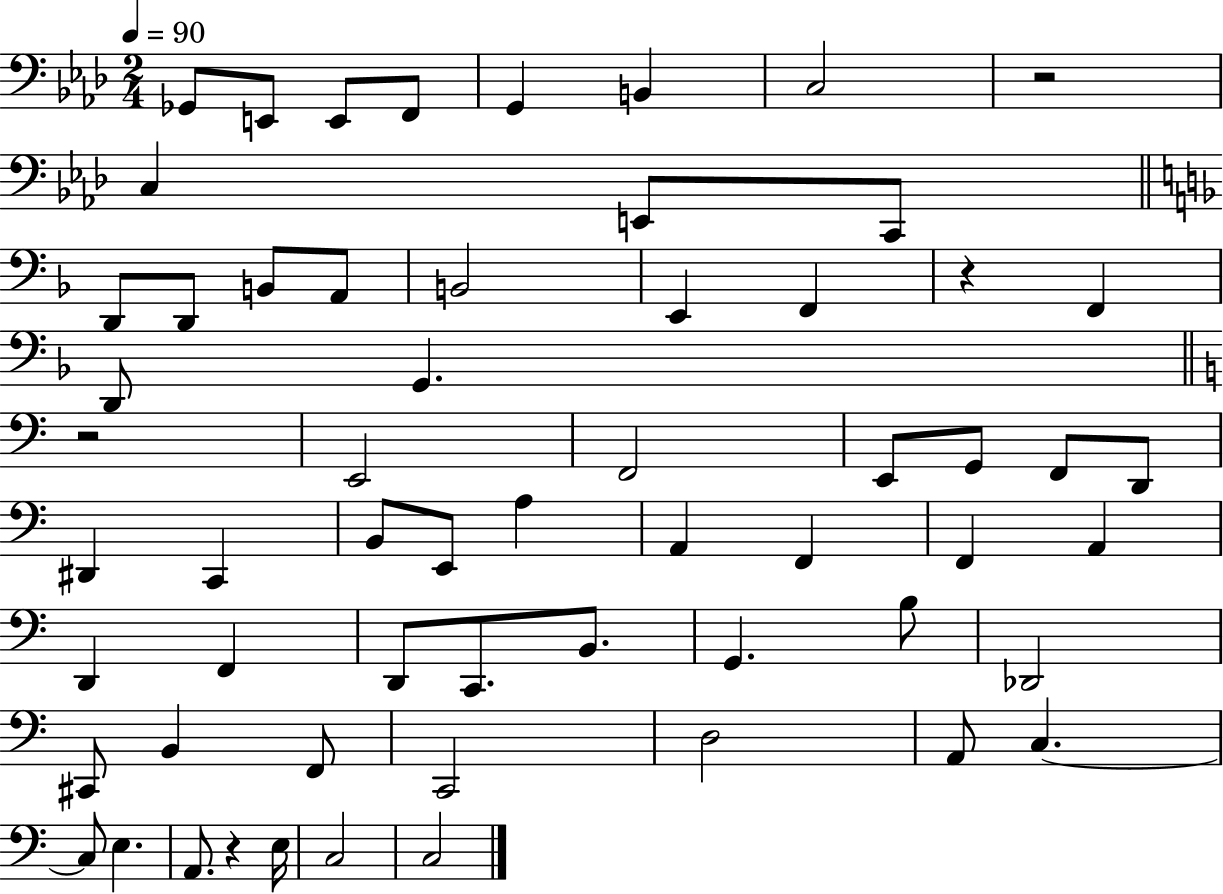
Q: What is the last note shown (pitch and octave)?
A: C3